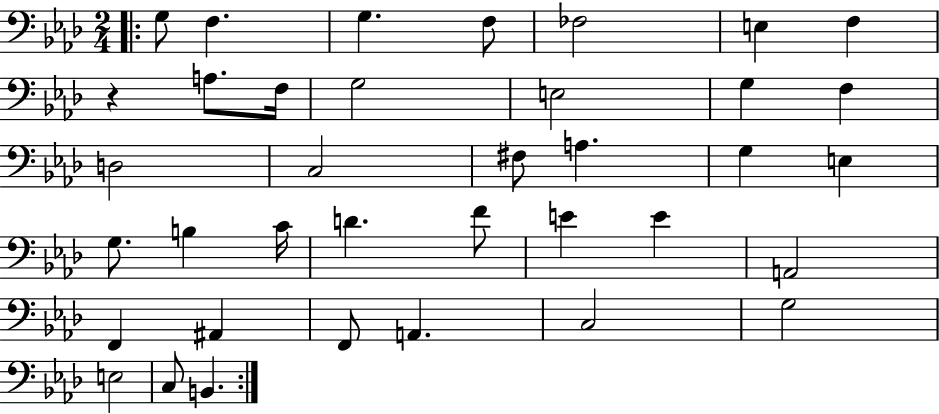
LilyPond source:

{
  \clef bass
  \numericTimeSignature
  \time 2/4
  \key aes \major
  \repeat volta 2 { \bar ".|:" g8 f4. | g4. f8 | fes2 | e4 f4 | \break r4 a8. f16 | g2 | e2 | g4 f4 | \break d2 | c2 | fis8 a4. | g4 e4 | \break g8. b4 c'16 | d'4. f'8 | e'4 e'4 | a,2 | \break f,4 ais,4 | f,8 a,4. | c2 | g2 | \break e2 | c8 b,4. | }
}